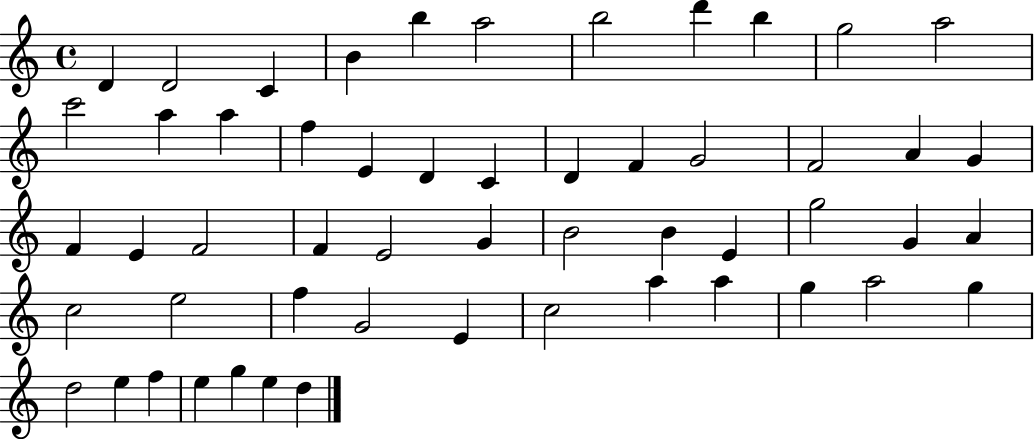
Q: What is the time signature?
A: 4/4